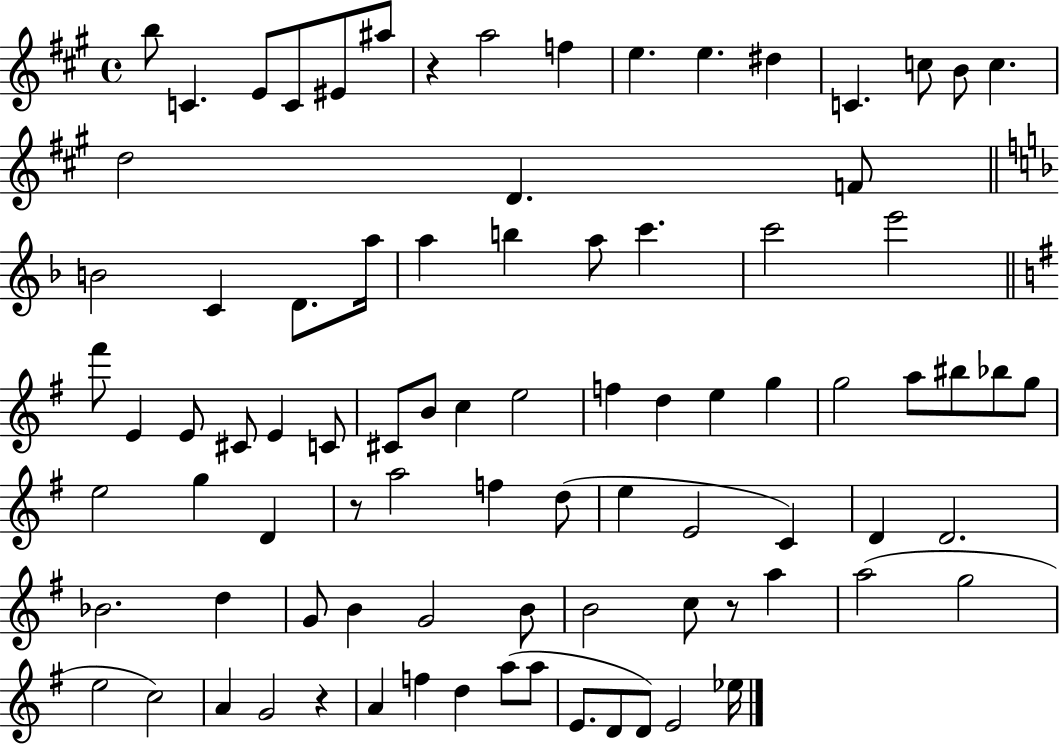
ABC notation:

X:1
T:
M:C
L:1/8
K:A
b =C3 E =C ^E ^a | z2 a4 =f2 | e3 e3 ^d2 | =C3 =c B =c3 |
d4 D3 =F ||
K:F
=B4 C2 D3/2 a/2 | a2 =b2 a c'3 | c'4 e'4 ||
K:Em
f' E2 E ^C E2 =C | ^C B =c2 e4 | =f2 d2 e2 g2 | g4 a ^b _b g |
e4 g2 D2 | z a4 =f2 (d | e2 E4 C2) | D2 D6 |
_B6 d2 | G B2 G4 B | B4 c z a2 | (a4 g4 |
e4 c4) | A2 G4 z2 | A2 =f2 d2 (a a | E3/2 D D) E4 _e/2 |]